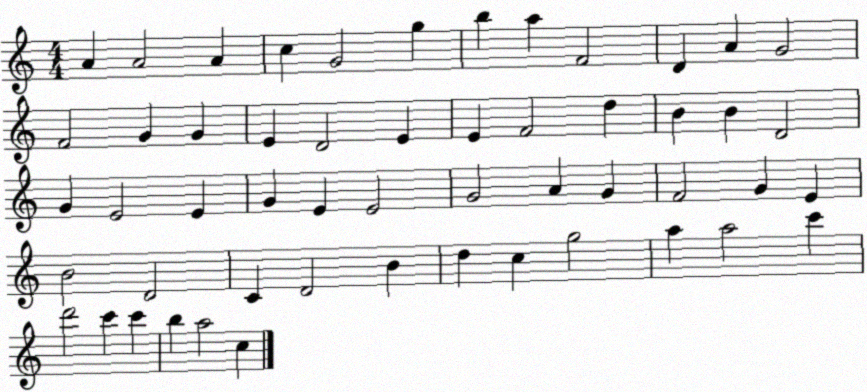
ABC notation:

X:1
T:
M:4/4
L:1/8
K:C
A2 A4 A2 | c2 G4 g2 | b2 a2 F4 | D2 A2 G4 |
F4 G2 G2 | E2 D4 E2 | E2 F4 d2 | B2 B2 D4 |
G2 E4 E2 | G2 E2 E4 | G4 A2 G2 | F4 G2 E2 |
B4 D4 | C2 D4 B2 | d2 c2 g4 | a2 a4 c'2 |
d'4 c'2 c'2 | b2 a4 c2 |]